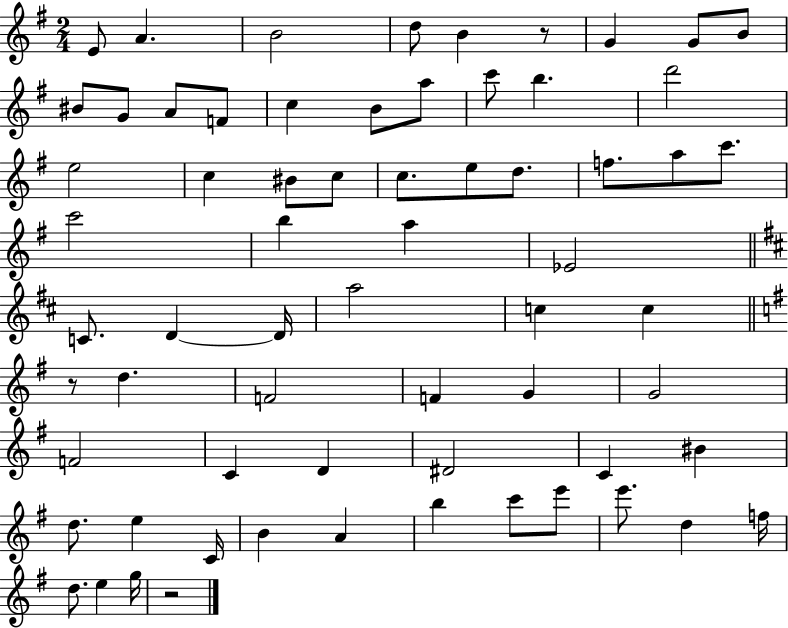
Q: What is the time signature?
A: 2/4